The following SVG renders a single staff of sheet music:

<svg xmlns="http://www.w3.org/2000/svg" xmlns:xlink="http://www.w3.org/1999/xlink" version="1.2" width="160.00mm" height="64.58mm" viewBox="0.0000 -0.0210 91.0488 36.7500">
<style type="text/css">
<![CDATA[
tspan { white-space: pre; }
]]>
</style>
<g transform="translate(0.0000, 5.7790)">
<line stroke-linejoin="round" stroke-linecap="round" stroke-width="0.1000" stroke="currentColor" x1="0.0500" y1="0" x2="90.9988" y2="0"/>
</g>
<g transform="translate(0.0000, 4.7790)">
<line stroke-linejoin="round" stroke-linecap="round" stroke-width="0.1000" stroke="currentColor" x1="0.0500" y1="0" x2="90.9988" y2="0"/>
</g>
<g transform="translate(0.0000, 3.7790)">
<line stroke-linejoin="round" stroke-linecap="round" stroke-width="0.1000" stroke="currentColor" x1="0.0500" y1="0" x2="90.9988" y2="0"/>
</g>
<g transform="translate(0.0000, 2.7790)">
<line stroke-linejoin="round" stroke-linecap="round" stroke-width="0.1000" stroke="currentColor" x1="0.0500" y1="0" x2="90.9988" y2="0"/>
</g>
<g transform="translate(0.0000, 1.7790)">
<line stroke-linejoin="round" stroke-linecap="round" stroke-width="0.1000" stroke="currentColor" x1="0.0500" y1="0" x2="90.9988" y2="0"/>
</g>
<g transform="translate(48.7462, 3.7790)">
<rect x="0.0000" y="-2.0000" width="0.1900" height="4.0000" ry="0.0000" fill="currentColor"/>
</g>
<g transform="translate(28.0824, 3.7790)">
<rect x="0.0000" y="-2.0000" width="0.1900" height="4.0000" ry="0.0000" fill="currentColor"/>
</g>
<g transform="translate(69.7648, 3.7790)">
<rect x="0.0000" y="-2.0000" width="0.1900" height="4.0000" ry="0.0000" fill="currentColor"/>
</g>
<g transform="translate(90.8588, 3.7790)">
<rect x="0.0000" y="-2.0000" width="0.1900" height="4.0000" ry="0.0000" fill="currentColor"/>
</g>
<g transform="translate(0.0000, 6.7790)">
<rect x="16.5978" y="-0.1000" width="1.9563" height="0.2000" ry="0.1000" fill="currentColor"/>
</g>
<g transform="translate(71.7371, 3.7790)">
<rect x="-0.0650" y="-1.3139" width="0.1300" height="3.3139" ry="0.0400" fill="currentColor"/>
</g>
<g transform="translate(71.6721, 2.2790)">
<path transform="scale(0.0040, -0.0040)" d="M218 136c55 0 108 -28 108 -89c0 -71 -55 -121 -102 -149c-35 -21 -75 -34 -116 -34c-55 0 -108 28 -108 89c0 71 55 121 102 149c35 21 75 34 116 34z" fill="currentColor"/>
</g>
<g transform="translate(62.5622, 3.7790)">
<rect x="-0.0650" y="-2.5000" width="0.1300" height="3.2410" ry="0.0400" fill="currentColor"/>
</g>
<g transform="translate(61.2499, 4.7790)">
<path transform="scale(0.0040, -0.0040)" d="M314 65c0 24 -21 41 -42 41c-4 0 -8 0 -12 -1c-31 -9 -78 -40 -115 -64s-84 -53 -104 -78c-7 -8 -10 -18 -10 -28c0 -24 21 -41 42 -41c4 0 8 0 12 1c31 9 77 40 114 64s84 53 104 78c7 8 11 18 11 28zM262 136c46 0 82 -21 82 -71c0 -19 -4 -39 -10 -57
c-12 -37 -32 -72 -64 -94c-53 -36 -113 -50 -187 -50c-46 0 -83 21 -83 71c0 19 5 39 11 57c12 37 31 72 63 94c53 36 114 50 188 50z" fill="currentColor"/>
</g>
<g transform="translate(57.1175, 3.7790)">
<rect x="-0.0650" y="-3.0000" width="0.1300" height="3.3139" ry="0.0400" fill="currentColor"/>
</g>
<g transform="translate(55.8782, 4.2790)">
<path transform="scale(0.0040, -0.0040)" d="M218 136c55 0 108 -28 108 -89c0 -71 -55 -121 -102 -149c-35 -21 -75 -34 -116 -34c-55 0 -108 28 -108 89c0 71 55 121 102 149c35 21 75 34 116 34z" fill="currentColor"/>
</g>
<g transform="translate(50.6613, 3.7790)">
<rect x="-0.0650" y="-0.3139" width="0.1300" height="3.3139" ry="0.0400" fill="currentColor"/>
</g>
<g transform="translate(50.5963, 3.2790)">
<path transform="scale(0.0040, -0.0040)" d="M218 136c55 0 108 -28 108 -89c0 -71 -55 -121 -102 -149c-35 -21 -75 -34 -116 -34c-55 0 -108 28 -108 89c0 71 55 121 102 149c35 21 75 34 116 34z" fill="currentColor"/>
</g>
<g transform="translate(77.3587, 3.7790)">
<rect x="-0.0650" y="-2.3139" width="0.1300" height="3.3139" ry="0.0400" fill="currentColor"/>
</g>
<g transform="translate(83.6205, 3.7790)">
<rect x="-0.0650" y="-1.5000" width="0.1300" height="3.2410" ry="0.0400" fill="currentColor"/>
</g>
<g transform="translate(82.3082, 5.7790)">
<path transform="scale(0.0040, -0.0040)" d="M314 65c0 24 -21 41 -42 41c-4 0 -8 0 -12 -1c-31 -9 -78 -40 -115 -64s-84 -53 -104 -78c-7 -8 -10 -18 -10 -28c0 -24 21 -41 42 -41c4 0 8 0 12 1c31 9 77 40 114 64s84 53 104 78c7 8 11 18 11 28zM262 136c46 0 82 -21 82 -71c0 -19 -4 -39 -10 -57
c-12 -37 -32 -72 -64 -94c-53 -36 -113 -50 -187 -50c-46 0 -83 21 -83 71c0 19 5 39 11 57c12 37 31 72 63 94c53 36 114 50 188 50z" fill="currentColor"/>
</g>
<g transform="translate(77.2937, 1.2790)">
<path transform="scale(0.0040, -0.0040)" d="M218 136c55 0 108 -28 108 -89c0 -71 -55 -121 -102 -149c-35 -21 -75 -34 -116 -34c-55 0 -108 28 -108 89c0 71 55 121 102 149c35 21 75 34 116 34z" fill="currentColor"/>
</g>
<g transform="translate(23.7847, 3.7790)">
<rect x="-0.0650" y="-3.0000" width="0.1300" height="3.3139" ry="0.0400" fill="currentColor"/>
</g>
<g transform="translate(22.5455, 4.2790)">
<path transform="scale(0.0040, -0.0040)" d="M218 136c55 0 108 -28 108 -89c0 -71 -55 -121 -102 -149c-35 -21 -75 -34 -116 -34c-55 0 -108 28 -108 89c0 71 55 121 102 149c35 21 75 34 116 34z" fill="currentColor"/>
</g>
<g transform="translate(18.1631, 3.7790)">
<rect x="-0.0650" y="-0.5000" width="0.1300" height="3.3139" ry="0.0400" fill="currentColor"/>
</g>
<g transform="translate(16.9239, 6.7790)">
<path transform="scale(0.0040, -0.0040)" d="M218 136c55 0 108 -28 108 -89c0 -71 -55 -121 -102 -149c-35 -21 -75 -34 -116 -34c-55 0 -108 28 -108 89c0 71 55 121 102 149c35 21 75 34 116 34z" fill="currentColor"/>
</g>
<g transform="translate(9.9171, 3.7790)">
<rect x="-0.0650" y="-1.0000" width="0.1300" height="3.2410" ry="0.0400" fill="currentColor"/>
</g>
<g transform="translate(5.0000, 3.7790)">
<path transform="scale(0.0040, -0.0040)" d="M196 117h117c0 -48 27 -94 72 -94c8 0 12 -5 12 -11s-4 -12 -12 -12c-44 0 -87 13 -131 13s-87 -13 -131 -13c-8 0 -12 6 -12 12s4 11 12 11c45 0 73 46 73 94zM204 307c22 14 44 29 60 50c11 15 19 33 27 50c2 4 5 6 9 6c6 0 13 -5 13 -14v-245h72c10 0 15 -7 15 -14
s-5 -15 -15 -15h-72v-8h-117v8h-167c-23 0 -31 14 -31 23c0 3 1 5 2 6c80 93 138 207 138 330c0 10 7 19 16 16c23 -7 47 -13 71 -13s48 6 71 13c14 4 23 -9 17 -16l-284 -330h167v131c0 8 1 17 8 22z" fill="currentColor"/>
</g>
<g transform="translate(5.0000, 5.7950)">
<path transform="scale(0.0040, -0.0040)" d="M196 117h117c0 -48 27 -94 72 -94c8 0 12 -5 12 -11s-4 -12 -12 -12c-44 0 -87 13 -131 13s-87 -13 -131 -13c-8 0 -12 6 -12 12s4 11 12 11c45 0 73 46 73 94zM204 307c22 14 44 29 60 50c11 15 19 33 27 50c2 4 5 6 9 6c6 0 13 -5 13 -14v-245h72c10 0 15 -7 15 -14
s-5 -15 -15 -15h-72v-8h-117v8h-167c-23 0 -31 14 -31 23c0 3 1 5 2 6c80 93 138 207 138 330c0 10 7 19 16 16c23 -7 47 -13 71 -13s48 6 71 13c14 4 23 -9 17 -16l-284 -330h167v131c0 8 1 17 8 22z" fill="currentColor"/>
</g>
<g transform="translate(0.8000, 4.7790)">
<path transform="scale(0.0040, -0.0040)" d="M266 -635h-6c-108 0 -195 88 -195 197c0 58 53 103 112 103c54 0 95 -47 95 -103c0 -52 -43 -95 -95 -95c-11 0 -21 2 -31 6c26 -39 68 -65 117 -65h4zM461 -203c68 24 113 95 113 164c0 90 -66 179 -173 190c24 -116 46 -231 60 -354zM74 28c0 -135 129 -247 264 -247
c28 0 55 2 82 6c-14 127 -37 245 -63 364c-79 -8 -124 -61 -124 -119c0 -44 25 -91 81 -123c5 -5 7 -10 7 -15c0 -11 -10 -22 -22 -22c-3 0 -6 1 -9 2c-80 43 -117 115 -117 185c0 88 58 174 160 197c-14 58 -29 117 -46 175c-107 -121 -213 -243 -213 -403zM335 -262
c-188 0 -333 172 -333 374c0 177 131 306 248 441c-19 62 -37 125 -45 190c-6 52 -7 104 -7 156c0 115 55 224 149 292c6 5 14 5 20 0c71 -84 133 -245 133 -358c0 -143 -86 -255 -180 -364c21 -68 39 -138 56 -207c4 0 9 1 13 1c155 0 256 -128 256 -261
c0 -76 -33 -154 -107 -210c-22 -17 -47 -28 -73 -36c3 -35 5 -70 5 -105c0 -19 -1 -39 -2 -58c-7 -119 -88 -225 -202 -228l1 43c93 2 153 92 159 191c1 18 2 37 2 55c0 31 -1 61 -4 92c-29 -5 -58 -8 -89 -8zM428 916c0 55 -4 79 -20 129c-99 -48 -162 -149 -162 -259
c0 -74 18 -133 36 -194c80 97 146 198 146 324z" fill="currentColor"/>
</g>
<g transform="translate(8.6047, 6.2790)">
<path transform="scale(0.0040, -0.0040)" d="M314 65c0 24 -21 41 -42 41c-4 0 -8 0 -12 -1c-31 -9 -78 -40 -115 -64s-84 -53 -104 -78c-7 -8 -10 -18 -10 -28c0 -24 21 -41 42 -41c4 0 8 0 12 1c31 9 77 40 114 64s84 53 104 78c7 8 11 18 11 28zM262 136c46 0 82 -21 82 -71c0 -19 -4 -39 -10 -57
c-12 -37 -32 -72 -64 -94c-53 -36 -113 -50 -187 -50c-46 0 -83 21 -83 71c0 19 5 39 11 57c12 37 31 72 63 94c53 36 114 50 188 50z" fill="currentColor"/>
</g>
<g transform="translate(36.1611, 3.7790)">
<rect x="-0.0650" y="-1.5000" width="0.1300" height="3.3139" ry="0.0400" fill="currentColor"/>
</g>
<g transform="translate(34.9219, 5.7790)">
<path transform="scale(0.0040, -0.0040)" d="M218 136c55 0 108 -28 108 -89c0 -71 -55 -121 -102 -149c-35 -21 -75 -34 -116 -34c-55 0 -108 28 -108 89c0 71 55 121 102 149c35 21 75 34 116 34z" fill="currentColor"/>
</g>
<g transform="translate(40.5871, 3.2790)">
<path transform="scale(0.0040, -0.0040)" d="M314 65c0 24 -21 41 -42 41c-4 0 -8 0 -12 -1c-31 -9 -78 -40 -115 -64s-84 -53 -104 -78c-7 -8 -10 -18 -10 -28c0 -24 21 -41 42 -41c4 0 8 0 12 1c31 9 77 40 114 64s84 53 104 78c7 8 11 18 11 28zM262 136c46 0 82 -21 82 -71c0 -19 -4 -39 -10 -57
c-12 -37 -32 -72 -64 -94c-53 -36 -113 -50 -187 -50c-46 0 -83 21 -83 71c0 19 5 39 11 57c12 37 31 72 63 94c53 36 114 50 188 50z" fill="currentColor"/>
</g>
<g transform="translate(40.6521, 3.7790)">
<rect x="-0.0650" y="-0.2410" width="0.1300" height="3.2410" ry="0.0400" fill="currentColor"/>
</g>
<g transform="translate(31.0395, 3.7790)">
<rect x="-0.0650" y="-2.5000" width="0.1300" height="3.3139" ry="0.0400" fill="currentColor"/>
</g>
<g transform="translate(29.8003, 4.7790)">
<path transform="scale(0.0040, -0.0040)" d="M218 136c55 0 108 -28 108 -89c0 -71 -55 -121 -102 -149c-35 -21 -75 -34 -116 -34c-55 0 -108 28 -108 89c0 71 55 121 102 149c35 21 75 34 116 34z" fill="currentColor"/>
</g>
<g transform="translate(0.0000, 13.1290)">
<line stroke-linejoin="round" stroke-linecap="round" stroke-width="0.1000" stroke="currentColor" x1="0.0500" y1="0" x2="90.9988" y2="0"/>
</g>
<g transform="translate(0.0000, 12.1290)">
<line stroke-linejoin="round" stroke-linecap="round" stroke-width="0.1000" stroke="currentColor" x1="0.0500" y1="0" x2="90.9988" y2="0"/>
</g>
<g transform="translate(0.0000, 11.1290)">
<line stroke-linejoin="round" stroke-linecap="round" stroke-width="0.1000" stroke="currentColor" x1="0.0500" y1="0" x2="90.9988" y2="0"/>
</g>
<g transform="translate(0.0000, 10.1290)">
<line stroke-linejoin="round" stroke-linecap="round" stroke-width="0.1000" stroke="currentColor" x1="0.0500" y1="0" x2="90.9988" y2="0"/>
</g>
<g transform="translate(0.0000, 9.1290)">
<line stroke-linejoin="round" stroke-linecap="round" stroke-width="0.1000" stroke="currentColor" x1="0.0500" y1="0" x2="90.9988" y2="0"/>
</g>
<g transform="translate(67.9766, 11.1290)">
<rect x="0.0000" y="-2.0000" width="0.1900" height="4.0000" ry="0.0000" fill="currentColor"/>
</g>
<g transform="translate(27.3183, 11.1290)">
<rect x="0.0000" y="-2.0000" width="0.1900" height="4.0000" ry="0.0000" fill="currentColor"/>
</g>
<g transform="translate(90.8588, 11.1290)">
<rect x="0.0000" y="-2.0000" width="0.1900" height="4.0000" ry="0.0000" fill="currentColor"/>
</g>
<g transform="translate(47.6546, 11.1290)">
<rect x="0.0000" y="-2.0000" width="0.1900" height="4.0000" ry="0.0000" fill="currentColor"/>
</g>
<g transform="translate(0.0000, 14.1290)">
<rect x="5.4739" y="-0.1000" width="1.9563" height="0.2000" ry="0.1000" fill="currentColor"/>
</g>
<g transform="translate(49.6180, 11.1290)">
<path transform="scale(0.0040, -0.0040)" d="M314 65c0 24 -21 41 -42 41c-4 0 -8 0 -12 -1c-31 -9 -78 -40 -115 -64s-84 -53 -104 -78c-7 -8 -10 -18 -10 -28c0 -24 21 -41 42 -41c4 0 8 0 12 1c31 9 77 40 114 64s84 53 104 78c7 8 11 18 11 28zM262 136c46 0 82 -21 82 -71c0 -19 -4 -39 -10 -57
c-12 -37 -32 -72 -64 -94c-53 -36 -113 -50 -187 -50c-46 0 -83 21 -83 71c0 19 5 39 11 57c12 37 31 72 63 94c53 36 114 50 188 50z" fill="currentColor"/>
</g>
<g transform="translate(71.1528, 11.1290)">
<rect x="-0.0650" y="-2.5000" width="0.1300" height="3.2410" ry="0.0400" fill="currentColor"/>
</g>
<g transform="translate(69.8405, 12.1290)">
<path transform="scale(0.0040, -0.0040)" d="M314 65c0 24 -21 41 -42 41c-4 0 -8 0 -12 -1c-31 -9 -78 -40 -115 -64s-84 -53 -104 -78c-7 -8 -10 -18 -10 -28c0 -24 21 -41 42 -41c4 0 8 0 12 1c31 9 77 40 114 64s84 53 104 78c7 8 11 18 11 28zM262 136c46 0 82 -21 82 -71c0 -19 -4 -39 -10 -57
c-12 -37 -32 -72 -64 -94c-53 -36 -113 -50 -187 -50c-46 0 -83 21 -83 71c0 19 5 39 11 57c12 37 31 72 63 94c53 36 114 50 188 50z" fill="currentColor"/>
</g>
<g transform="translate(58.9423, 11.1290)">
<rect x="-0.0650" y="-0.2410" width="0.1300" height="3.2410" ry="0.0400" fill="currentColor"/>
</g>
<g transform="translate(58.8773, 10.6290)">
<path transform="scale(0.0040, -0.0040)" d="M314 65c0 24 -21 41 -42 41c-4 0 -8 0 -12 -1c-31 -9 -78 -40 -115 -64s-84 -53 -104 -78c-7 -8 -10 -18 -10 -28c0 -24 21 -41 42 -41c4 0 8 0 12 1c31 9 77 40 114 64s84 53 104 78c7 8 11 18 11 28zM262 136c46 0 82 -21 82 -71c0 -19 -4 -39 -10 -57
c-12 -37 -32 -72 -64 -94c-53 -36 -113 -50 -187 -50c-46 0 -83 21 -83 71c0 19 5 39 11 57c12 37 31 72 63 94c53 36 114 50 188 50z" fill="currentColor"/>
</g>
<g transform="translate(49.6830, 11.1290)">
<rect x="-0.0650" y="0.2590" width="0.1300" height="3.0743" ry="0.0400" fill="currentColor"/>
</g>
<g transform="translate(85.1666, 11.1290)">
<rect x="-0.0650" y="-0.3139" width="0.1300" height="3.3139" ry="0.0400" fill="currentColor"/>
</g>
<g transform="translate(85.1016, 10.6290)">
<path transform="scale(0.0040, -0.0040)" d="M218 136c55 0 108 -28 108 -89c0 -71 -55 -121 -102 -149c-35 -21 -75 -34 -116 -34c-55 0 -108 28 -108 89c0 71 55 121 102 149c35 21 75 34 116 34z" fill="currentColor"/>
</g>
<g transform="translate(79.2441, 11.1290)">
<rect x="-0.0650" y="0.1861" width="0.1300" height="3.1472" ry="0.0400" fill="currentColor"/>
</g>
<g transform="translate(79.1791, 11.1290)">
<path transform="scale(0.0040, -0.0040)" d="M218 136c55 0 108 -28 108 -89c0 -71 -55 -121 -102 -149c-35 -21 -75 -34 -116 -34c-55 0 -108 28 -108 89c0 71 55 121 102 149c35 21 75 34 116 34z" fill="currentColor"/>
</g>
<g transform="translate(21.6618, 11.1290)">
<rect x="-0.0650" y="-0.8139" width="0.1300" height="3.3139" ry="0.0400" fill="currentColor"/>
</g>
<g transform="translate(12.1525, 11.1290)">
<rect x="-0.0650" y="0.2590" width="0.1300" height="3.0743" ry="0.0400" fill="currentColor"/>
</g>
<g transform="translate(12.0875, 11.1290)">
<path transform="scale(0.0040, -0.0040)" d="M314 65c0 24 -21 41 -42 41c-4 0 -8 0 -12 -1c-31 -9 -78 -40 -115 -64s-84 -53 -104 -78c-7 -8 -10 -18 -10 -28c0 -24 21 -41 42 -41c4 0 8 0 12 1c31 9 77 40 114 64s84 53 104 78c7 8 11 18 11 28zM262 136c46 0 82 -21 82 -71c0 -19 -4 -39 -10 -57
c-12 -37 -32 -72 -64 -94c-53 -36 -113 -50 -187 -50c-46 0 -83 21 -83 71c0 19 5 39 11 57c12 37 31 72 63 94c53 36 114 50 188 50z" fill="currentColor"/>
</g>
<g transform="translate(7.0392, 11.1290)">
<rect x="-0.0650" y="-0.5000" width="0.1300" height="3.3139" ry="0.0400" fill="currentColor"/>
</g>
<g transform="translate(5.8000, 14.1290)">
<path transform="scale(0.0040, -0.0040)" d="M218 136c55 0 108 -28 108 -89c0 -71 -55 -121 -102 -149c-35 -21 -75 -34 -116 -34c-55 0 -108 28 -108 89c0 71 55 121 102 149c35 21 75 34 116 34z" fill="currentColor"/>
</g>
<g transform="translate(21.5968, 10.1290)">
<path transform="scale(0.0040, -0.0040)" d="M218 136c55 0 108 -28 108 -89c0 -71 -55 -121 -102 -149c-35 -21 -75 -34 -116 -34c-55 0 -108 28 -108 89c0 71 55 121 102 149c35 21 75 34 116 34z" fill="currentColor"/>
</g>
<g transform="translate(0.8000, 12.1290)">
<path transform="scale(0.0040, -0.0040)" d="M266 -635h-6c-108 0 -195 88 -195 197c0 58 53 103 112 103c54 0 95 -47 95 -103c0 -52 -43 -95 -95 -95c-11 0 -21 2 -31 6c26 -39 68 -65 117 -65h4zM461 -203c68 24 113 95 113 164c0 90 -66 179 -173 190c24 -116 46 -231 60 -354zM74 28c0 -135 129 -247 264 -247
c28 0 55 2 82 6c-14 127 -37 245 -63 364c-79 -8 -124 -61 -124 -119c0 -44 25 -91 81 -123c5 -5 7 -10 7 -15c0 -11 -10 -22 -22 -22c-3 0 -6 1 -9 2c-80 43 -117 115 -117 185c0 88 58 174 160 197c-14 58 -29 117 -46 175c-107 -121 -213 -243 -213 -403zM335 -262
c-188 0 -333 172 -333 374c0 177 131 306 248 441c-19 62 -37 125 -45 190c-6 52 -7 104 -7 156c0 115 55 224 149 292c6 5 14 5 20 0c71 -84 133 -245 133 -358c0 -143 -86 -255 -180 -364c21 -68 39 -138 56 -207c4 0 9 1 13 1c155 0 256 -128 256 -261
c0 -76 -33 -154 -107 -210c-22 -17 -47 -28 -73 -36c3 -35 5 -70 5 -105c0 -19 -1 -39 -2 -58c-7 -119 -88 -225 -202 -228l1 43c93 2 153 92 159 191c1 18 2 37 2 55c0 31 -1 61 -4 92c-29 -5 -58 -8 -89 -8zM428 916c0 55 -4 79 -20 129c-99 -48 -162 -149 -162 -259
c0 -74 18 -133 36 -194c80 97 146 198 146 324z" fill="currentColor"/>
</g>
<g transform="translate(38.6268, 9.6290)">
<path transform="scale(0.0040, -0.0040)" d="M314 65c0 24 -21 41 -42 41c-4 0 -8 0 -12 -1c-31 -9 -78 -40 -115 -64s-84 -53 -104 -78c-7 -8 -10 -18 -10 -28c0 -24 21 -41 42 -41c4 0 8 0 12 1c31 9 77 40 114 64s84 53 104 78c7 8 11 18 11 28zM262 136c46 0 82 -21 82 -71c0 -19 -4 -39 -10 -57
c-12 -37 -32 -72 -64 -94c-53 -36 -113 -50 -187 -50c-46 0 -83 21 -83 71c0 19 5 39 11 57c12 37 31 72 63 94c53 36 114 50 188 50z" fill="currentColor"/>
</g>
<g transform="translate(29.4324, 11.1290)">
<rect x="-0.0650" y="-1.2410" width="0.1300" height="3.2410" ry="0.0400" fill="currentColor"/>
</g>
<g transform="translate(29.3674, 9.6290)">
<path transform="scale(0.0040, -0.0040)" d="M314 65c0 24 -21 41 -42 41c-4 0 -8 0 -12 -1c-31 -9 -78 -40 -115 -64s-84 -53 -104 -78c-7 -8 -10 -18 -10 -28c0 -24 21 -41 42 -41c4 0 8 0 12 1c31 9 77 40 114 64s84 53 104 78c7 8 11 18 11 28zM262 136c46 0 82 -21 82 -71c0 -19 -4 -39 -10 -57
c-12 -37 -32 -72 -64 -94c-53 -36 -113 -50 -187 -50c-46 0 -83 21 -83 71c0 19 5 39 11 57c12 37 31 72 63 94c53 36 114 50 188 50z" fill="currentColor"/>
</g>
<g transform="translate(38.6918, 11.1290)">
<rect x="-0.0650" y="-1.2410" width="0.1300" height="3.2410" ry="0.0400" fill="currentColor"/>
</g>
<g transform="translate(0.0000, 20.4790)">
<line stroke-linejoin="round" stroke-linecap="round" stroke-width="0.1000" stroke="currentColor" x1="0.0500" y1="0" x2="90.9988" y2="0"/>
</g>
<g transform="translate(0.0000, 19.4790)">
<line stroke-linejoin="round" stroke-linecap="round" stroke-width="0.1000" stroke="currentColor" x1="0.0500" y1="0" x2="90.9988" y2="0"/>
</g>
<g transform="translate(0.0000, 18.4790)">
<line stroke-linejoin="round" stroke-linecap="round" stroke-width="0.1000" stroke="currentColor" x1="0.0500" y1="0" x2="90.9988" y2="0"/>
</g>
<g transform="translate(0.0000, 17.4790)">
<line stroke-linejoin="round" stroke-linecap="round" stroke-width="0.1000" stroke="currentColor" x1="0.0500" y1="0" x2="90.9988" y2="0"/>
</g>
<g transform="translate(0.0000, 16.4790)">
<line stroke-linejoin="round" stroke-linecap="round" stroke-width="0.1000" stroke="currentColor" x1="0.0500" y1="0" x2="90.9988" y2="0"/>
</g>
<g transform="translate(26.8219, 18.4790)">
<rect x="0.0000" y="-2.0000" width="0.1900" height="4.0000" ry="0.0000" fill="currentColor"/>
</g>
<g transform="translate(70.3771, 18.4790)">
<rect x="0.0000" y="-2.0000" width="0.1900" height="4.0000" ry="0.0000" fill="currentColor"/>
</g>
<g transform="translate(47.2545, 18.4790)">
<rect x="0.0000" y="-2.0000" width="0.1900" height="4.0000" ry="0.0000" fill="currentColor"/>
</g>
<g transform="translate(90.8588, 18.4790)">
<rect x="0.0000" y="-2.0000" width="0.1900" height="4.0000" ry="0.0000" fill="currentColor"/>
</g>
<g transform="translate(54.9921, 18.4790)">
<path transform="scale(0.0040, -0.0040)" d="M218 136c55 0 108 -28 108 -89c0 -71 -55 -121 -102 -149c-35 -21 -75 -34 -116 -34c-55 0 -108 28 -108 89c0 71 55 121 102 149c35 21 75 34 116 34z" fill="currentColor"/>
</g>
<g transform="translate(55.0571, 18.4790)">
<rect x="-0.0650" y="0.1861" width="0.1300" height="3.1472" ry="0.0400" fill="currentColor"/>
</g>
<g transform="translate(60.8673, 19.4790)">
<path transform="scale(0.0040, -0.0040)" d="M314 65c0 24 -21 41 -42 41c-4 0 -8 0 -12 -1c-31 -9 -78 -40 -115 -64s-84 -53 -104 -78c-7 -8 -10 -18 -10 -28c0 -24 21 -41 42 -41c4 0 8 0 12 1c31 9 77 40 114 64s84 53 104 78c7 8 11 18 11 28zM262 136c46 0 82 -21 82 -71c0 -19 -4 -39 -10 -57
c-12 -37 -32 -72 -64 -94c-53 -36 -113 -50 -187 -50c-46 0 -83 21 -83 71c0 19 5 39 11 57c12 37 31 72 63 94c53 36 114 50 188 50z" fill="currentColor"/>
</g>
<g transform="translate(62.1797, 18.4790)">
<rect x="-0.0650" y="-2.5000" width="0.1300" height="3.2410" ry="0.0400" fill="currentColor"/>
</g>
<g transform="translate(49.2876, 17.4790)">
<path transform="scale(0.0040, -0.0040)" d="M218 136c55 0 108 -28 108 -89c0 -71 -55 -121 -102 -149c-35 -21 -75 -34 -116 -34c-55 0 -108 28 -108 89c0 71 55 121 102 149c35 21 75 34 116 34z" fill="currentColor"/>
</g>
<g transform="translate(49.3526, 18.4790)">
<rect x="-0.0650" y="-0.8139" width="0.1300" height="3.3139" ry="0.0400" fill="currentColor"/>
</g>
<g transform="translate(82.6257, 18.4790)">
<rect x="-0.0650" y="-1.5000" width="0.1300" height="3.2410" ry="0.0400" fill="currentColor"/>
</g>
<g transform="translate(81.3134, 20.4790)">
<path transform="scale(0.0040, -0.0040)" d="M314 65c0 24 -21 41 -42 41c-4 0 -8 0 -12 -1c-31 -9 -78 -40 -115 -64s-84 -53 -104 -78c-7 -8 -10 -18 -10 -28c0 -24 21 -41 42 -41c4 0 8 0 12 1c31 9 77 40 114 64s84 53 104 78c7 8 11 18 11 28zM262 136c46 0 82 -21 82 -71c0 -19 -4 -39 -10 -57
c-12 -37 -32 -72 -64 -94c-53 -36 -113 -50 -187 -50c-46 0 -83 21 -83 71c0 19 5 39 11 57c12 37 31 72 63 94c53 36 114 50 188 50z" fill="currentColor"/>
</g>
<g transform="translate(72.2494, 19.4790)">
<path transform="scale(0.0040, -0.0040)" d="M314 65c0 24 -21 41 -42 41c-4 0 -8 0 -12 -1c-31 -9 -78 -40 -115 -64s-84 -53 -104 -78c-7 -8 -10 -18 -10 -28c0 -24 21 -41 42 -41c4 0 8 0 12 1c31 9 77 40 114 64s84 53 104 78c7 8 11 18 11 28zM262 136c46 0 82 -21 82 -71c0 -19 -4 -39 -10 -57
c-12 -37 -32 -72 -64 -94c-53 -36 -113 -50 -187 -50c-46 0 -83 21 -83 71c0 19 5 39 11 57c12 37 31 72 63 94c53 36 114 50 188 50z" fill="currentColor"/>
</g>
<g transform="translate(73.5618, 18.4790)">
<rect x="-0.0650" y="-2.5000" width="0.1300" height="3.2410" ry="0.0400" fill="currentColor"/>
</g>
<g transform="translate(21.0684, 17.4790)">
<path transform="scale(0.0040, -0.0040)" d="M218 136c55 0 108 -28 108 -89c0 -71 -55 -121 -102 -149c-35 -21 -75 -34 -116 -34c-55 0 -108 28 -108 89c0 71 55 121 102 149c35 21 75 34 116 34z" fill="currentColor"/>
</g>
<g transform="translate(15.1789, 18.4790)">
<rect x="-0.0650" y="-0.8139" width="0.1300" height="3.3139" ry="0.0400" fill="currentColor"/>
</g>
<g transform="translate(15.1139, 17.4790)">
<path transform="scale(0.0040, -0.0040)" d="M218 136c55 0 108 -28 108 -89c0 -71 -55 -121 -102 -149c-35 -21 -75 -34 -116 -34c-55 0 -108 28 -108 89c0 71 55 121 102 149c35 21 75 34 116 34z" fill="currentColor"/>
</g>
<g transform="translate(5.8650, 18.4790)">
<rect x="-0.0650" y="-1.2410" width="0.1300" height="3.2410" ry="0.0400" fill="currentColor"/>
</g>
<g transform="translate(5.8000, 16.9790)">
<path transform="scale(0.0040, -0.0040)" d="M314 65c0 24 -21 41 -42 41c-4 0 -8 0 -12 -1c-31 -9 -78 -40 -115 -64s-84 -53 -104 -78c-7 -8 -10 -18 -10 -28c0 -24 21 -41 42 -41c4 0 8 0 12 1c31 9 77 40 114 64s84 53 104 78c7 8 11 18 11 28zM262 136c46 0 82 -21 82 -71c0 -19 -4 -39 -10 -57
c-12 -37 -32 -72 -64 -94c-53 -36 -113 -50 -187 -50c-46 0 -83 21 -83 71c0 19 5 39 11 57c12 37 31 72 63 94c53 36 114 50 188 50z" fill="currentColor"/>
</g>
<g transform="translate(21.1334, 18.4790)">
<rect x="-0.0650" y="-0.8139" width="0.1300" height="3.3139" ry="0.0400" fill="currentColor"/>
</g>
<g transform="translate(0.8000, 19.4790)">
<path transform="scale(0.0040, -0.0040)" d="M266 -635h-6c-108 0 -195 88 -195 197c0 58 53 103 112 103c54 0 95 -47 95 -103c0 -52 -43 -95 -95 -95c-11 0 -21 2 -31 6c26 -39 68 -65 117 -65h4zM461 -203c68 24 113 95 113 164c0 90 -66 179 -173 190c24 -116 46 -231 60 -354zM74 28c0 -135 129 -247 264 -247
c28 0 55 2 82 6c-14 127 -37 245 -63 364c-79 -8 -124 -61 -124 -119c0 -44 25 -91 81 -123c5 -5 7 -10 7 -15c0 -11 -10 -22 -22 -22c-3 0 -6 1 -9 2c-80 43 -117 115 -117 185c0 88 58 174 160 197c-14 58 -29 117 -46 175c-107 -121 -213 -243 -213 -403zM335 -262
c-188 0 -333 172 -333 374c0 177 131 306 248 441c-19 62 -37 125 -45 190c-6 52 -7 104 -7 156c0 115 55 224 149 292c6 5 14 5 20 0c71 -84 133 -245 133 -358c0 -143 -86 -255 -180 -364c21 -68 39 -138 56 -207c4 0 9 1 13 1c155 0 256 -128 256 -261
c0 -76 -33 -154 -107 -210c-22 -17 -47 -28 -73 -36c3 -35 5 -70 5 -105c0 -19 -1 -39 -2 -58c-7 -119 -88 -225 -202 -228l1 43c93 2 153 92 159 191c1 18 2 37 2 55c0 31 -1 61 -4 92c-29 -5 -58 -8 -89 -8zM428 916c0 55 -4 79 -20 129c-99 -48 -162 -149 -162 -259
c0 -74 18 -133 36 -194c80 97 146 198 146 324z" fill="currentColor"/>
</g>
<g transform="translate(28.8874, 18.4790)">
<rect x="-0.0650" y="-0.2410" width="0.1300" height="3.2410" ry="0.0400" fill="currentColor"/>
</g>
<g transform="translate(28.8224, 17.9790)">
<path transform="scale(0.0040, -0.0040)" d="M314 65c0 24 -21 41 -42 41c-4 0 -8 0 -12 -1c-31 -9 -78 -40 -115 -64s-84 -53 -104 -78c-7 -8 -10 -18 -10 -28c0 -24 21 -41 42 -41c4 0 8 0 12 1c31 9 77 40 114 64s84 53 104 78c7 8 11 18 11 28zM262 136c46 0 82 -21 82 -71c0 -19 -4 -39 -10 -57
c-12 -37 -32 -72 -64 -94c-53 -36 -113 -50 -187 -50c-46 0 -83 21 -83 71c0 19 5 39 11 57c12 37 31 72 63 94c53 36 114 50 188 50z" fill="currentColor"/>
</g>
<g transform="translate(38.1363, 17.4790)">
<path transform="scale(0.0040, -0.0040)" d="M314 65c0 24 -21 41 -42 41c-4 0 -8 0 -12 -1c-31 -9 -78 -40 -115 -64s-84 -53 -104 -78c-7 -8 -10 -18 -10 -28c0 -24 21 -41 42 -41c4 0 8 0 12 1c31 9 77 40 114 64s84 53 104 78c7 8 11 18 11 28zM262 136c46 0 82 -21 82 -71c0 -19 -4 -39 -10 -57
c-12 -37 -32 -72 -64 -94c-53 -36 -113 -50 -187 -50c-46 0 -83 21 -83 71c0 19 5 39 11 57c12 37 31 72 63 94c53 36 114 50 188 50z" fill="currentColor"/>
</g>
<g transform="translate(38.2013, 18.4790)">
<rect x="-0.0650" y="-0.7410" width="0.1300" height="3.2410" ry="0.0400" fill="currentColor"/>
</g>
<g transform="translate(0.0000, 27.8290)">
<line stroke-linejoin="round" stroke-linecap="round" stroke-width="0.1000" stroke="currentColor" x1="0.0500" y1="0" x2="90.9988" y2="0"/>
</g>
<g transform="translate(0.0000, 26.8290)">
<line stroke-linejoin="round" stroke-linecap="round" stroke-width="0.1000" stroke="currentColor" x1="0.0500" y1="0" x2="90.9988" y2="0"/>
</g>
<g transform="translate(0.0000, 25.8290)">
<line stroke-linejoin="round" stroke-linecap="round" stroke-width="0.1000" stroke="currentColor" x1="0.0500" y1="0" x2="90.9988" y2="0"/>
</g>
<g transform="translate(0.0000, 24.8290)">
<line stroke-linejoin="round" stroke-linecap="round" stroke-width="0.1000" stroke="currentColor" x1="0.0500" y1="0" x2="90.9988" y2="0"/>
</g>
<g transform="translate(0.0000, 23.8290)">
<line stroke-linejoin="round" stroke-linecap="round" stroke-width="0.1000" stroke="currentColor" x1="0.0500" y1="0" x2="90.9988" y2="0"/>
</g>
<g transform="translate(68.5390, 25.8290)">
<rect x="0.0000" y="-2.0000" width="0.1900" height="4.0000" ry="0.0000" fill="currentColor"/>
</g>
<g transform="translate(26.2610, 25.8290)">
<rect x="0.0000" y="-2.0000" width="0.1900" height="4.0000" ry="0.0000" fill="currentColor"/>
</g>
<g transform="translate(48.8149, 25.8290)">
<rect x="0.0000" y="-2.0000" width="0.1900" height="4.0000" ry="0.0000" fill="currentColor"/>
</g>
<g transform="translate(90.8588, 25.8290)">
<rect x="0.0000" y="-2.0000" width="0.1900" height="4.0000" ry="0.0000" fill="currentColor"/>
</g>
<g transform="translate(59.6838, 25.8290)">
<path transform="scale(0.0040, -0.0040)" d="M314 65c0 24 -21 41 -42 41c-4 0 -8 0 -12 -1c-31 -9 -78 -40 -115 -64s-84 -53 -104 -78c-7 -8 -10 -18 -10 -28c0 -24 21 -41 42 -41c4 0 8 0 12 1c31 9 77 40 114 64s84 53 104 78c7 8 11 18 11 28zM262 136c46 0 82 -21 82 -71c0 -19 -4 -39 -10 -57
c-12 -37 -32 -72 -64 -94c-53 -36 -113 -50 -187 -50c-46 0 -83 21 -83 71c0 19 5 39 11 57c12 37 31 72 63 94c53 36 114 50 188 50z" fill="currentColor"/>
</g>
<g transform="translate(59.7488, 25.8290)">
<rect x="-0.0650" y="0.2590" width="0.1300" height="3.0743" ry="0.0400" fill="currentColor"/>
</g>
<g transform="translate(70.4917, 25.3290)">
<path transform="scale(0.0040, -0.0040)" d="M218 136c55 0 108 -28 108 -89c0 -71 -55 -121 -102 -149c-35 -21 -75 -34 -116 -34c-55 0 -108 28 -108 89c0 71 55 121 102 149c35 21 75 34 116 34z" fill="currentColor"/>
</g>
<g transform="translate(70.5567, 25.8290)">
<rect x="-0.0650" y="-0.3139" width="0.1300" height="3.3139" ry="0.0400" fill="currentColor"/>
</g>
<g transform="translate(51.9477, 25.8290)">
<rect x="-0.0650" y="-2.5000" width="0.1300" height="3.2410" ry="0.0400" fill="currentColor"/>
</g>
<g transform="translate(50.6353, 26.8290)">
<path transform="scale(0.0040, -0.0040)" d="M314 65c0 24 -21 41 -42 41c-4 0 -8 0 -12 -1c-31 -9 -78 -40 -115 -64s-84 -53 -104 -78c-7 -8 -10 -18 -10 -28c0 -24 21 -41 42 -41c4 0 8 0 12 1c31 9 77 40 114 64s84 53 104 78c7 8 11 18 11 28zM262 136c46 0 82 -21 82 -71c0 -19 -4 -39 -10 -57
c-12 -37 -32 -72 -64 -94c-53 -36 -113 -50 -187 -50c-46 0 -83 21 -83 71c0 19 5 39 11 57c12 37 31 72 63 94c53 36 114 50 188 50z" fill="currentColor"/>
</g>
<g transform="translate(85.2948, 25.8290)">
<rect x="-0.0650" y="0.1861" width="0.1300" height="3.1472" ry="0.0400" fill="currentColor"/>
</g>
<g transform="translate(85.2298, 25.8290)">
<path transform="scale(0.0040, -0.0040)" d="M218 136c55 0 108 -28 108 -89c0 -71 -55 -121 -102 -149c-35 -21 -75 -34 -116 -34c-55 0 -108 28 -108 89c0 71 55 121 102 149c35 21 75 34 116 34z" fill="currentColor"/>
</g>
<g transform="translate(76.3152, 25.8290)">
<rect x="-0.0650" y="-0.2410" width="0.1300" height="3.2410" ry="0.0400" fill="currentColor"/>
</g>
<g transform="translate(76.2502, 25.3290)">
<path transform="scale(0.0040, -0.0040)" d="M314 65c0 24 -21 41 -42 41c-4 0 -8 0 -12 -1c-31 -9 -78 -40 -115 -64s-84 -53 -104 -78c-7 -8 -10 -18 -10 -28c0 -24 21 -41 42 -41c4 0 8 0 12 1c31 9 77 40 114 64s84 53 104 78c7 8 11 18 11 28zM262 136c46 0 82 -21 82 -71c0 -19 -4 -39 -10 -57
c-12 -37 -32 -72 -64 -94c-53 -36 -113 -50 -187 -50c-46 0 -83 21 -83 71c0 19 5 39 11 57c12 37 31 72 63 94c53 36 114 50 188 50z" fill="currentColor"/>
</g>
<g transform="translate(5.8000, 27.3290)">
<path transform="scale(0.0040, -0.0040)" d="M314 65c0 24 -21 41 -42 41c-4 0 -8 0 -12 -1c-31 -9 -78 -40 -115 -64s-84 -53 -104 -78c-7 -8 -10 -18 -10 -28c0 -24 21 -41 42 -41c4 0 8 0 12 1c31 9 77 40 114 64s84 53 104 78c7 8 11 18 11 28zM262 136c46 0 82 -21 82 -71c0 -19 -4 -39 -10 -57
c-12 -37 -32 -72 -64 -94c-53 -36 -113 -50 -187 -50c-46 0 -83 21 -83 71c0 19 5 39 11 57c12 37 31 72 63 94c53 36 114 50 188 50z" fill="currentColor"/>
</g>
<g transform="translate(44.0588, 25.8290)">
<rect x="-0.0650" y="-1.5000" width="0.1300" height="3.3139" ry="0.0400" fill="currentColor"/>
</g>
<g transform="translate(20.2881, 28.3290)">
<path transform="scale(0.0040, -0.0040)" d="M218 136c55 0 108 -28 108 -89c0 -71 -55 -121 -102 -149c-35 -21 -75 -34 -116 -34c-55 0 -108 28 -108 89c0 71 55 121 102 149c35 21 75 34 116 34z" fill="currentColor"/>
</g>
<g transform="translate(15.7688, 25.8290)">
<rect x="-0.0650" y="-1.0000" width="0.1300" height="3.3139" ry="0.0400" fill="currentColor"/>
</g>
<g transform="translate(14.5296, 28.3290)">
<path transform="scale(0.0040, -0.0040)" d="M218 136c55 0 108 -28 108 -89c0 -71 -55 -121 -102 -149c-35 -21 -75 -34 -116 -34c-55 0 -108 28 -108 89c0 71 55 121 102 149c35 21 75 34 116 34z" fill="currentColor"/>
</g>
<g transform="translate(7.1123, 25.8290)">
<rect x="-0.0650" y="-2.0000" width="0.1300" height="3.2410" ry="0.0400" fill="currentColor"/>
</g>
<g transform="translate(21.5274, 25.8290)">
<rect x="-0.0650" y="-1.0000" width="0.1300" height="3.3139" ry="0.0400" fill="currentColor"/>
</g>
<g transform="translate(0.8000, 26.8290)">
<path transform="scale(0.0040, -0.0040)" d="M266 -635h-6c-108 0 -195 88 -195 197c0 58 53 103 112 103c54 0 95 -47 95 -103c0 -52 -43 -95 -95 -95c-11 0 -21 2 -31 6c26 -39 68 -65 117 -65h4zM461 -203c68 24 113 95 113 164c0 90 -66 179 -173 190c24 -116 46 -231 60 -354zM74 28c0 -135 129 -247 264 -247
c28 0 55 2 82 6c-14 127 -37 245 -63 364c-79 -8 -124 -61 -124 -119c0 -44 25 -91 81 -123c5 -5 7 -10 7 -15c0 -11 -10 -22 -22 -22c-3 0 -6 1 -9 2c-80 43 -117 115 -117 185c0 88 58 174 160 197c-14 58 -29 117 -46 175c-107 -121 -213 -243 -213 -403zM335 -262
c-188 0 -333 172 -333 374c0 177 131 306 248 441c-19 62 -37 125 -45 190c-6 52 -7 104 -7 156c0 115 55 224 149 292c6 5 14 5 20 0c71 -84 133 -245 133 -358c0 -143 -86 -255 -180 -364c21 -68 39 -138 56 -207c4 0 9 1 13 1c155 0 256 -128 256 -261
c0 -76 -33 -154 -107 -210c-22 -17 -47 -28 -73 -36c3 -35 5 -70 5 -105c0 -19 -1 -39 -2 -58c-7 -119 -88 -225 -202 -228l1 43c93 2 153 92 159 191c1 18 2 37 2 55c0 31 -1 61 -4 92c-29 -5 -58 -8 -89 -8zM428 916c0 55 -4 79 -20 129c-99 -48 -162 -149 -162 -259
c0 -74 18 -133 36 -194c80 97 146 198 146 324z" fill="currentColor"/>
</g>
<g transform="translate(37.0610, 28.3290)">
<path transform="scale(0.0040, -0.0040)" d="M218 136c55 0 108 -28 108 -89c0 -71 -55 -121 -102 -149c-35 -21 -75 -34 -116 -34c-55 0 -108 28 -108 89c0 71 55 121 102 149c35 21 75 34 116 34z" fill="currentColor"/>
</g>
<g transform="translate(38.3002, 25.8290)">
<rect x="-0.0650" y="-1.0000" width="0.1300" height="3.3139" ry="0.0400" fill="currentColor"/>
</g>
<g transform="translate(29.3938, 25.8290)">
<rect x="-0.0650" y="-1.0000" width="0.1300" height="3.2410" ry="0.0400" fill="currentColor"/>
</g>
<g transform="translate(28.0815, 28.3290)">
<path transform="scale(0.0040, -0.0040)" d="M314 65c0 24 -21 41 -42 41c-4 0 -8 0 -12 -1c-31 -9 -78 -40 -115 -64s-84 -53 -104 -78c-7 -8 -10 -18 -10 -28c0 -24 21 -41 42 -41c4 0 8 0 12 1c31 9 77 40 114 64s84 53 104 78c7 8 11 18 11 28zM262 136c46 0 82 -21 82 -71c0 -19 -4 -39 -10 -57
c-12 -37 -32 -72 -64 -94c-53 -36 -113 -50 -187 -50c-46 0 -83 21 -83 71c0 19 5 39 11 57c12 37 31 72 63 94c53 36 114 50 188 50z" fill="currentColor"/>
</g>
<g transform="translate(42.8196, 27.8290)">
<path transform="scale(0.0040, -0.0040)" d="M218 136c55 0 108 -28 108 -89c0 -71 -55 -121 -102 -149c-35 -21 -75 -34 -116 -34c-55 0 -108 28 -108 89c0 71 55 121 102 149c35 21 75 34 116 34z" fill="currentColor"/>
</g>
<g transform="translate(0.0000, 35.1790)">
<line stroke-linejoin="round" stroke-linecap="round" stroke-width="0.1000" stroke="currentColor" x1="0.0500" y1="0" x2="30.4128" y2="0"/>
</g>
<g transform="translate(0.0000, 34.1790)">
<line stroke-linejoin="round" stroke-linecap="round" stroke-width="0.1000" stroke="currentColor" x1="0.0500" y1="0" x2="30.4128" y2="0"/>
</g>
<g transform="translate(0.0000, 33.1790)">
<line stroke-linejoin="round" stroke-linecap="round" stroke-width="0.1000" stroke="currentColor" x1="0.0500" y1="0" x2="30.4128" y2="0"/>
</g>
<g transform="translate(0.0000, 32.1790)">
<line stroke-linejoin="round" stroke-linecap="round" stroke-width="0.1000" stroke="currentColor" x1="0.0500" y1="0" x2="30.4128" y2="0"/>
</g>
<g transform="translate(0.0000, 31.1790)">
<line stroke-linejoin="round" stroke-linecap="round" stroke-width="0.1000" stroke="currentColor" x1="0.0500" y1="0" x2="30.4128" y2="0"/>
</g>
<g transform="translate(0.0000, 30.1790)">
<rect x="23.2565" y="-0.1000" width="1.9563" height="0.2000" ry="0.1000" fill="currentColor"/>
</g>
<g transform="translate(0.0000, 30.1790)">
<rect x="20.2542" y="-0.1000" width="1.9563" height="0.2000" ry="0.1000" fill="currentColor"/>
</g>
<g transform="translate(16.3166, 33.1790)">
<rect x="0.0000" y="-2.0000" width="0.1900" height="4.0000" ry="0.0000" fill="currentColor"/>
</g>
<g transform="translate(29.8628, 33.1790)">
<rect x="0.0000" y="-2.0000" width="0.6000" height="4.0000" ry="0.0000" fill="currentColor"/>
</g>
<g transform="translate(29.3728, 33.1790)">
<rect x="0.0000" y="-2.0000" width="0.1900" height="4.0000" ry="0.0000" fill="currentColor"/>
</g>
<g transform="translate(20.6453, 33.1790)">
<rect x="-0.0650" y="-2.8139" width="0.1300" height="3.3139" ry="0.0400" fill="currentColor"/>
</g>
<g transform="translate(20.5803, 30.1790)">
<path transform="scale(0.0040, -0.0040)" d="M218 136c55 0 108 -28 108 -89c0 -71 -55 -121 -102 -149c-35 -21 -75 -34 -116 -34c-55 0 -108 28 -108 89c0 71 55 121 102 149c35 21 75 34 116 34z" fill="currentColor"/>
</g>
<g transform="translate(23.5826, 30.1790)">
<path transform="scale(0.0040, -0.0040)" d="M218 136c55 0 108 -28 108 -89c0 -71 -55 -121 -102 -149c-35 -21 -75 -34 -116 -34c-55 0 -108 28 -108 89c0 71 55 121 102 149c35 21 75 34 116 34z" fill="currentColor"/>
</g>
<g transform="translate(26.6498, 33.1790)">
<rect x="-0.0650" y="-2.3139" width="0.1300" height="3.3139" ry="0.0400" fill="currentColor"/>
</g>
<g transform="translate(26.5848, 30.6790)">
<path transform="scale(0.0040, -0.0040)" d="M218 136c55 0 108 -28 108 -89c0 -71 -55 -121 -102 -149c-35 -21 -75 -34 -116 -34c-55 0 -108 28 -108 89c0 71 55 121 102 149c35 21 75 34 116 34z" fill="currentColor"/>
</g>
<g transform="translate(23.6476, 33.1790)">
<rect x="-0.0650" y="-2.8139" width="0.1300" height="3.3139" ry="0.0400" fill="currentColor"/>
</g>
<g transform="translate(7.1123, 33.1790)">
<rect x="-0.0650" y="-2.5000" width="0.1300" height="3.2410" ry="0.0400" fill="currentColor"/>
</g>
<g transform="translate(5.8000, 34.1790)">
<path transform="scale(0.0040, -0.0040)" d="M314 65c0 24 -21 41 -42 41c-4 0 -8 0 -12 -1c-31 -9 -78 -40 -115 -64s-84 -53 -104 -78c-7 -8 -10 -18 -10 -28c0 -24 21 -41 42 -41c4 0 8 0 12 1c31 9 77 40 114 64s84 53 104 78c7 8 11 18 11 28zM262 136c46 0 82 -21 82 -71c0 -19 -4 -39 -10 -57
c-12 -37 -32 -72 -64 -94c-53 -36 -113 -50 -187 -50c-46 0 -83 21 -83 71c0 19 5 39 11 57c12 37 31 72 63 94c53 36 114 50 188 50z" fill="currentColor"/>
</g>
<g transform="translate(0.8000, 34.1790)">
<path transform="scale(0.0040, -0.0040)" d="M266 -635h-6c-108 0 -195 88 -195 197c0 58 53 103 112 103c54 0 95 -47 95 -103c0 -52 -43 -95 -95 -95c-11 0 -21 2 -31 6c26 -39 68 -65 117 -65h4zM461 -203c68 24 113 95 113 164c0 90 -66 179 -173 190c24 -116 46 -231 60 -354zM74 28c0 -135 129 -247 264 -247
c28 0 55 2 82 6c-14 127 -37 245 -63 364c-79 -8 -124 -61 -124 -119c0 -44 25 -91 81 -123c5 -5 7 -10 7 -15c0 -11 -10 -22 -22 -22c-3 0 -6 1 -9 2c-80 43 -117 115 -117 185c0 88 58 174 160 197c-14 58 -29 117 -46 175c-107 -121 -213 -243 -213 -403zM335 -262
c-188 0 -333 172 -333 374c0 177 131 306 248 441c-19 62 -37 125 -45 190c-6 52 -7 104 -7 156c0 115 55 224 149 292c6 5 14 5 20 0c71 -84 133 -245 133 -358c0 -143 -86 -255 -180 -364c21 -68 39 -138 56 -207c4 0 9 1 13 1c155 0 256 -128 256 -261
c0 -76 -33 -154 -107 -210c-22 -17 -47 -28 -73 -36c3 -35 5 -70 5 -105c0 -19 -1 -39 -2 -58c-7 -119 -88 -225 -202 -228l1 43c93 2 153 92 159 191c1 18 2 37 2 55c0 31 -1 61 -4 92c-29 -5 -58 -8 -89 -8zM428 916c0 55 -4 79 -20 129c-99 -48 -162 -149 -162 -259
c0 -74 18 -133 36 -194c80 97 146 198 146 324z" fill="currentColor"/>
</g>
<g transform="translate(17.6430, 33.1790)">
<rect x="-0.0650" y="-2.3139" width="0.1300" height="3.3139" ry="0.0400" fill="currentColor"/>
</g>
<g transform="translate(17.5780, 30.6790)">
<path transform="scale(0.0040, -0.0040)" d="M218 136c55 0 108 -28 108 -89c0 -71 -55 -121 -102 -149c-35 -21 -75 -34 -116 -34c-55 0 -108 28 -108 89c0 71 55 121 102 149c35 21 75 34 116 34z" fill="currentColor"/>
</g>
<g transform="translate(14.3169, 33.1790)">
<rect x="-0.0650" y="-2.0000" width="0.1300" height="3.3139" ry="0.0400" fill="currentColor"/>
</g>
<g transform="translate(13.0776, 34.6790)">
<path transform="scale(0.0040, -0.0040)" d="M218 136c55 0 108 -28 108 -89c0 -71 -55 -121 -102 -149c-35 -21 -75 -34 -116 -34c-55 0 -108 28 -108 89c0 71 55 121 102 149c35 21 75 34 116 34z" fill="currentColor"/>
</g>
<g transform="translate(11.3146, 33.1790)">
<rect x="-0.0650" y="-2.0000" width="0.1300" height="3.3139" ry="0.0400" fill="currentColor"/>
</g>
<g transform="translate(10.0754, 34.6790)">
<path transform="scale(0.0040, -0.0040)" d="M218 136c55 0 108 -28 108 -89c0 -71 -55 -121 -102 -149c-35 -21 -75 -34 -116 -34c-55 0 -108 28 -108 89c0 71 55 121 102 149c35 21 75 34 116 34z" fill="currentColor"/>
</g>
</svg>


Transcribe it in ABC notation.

X:1
T:
M:4/4
L:1/8
K:C
D4 C2 A2 | G2 E2 c4 | c2 A2 G4 | e2 g2 E4 |
C2 B4 d2 | e4 e4 | B4 c4 | G4 B2 c2 |
e4 d2 d2 | c4 d4 | d2 B2 G4 | G4 E4 |
F4 D2 D2 | D4 D2 E2 | G4 B4 | c2 c4 B2 |
G4 F2 F2 | g2 a2 a2 g2 |]